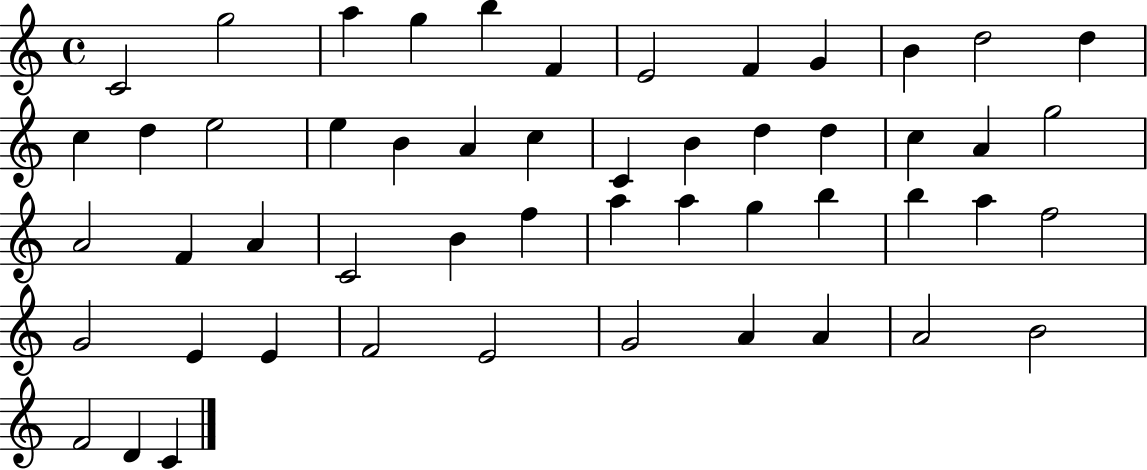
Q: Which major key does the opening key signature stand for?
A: C major